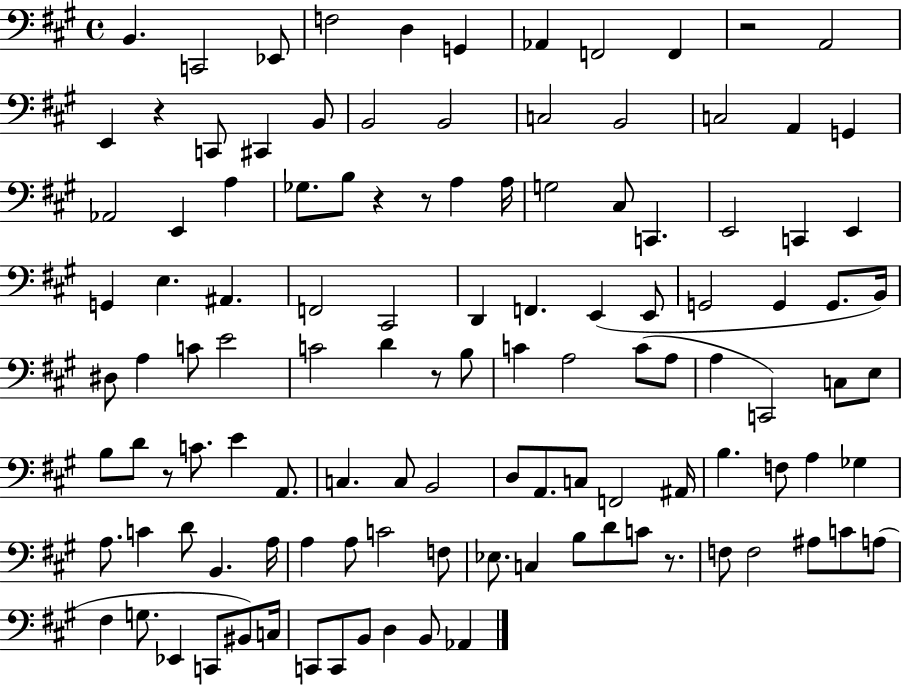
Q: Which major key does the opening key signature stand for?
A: A major